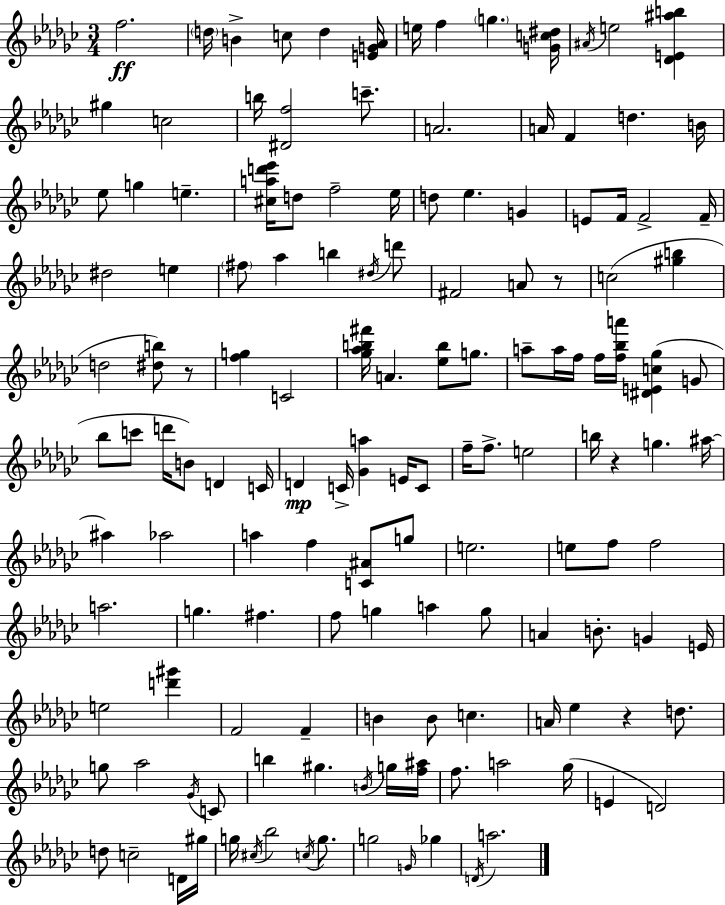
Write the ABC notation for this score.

X:1
T:
M:3/4
L:1/8
K:Ebm
!ff!f6 | =d/2 !accent!=B2 =c =d2 [=E=GA]/2 | =e/2 f2 =g3 [=G=c^d]/2 | {/^A/2} =e4 [D=E^a=b]2 |
^g2 =c4 | =b/2 [^Df]4 !tenuto!=c'3/2 | =A6 | =A/2 F2 =d3 =B/2 |
e =g2 !tenuto!=e3 | [^c=a=d'e']/2 =d !tenuto!f4 e/2 | =d e3 =G2 | =E F/2 !accent!F4 !tenuto!F/2 |
^d4 =e2 | ^f a2 =b2 {/^d/2} =d' | ^F4 =A z | (=c4 [^g=b]2 |
=d4 [^d=b]) z | [f=g]2 =C4 | [ga=b^f']/2 =A3 [e=b] =g3/2 | !tenuto!=a =a/2 f/2 f/2 [fb=a']/2 ([^D=E=cg]2 =G |
b =c' =d'/2 =B) =D2 =C/2 | !mp!=D2 !accent!=C/2 [G=a]2 =E/2 =C | !tenuto!f/2 !accent!f3/2 =e4 | =b/2 z2 =g3 ^a/2- |
^a2 _a4 | =a2 f2 [=C^A] =g | =e6 | =e f f4 |
=a6 | =g3 ^f3 | f =g2 =a2 =g | =A2 .=B3/2 =G2 =E/2 |
=e4 [=d'^g']2 | F4 !tenuto!F2 | =B2 =B =c3 | =A/2 e2 z2 =d3/2 |
=g a4 {/_G/2} =C | =b2 ^g3 {/=B/2} =g/2 [f^a]/2 | f3/2 =a4 (g/2 | =E2 =D4) |
=d !tenuto!=c4 =D/2 ^g/2 | =g/2 {/^c/2} b4 {/=c/2} =g3/2 | =g4 {=G/2} _g2 | {/=D/2} =a6 |]